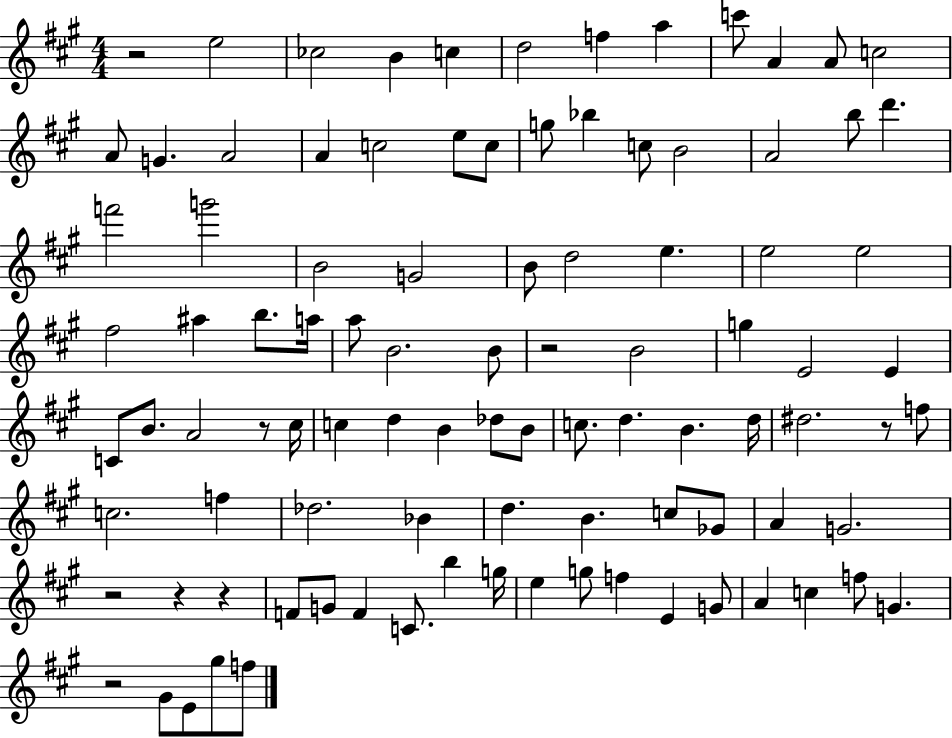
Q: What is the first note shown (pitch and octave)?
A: E5